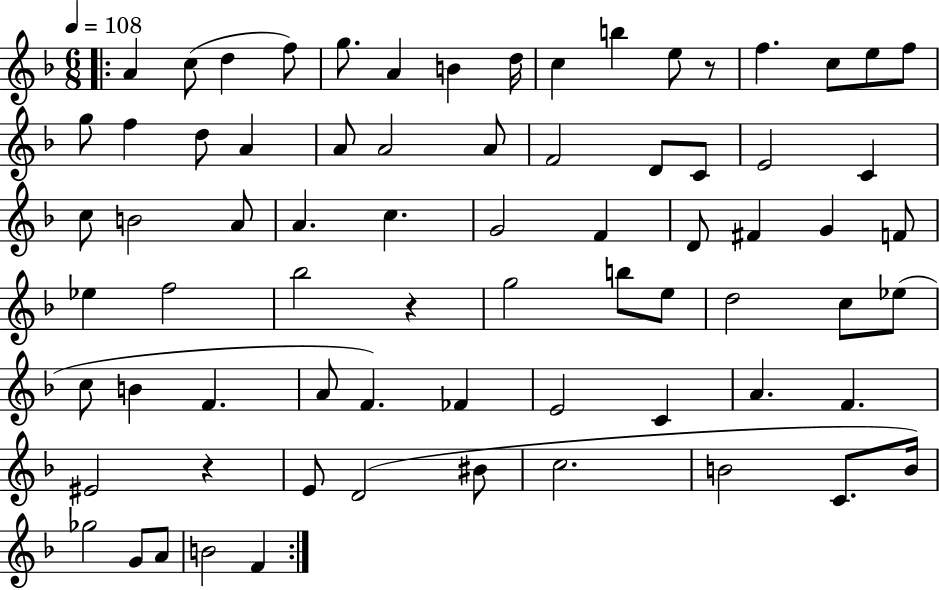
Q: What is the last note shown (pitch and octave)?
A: F4